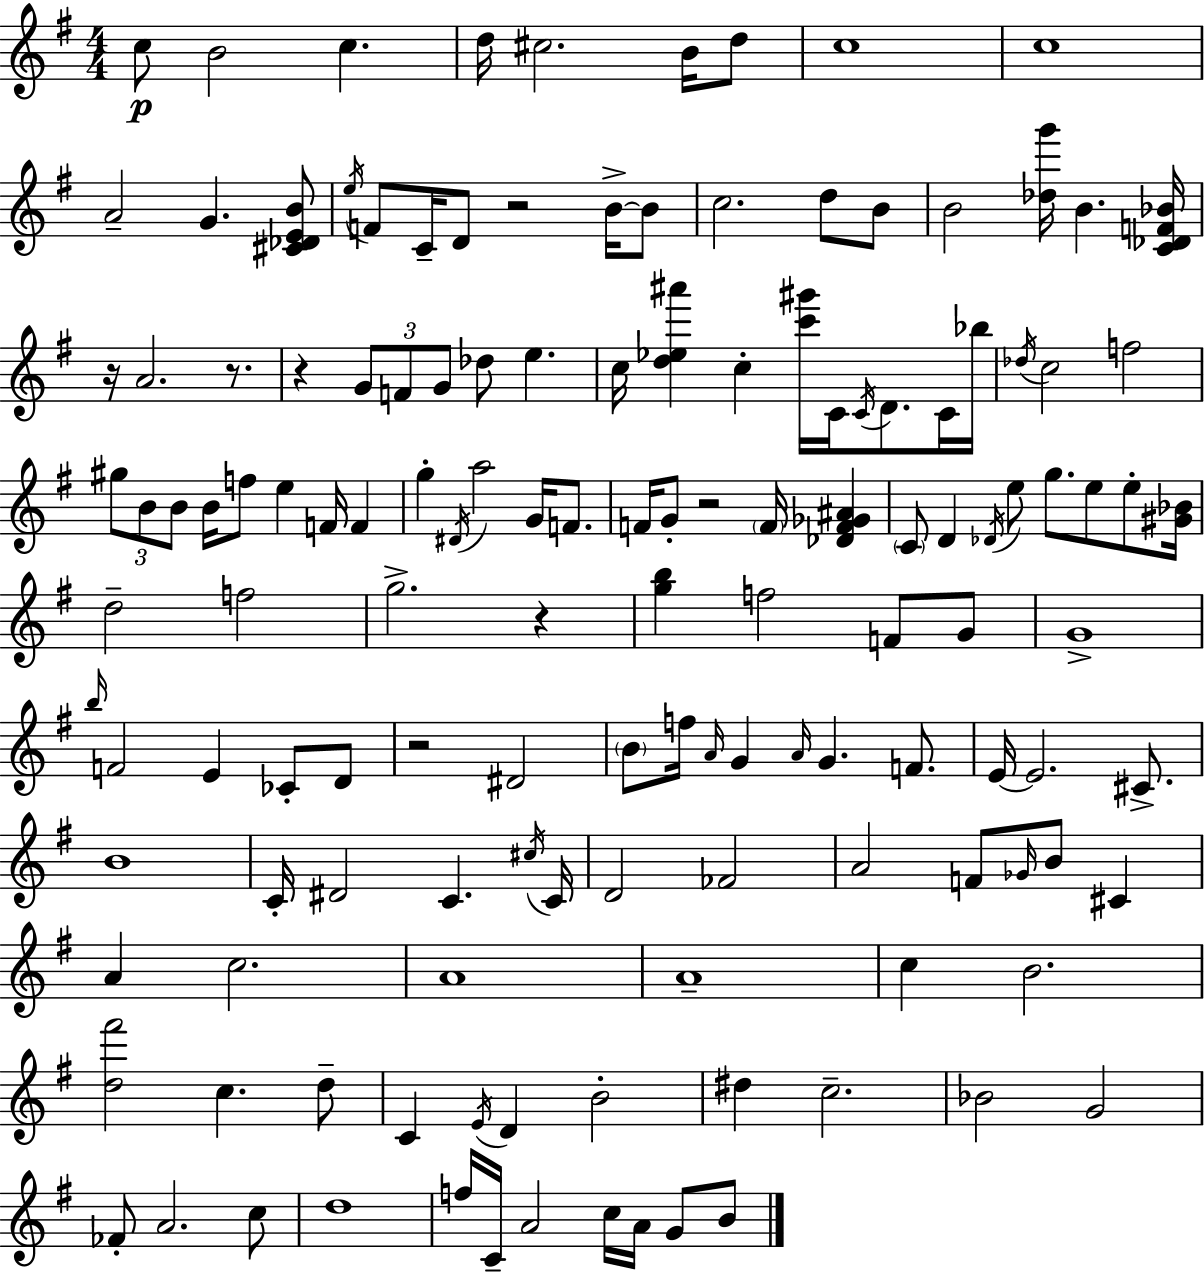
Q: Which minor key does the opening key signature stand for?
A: E minor